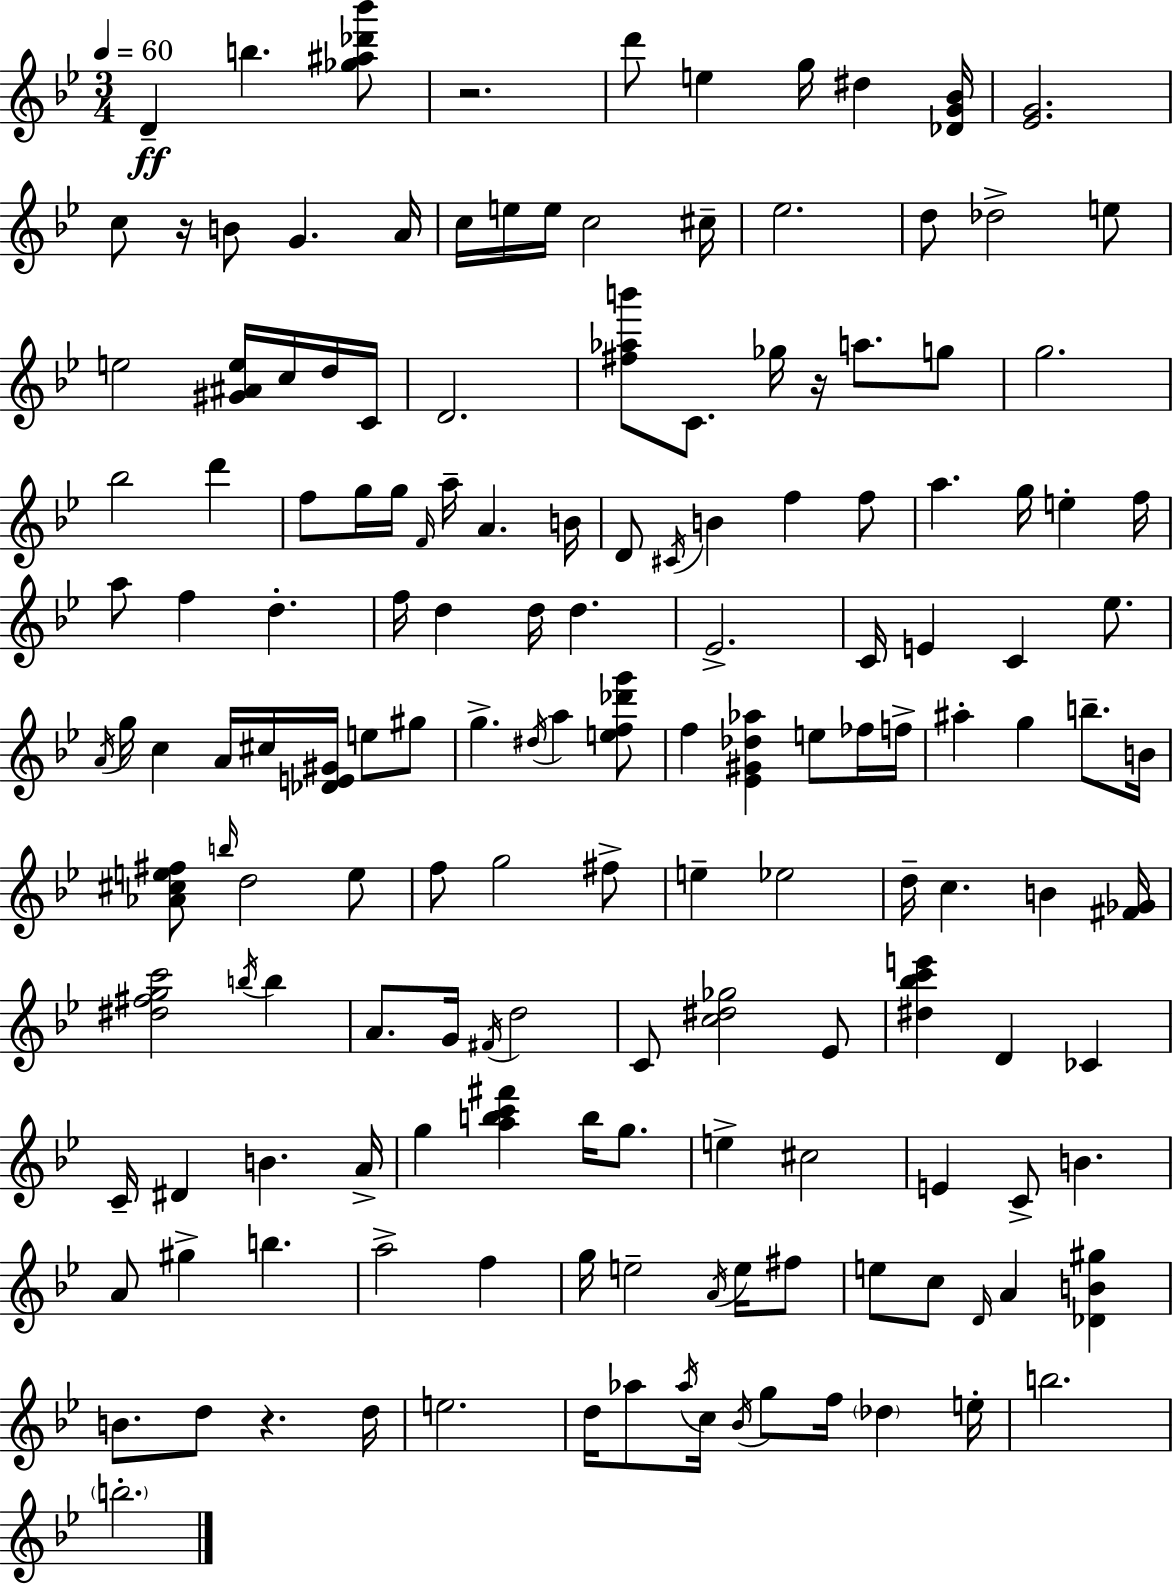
D4/q B5/q. [Gb5,A#5,Db6,Bb6]/e R/h. D6/e E5/q G5/s D#5/q [Db4,G4,Bb4]/s [Eb4,G4]/h. C5/e R/s B4/e G4/q. A4/s C5/s E5/s E5/s C5/h C#5/s Eb5/h. D5/e Db5/h E5/e E5/h [G#4,A#4,E5]/s C5/s D5/s C4/s D4/h. [F#5,Ab5,B6]/e C4/e. Gb5/s R/s A5/e. G5/e G5/h. Bb5/h D6/q F5/e G5/s G5/s {F4/s} A5/s A4/q. B4/s D4/e {C#4/s} B4/q F5/q F5/e A5/q. G5/s E5/q F5/s A5/e F5/q D5/q. F5/s D5/q D5/s D5/q. Eb4/h. C4/s E4/q C4/q Eb5/e. {A4/s} G5/s C5/q A4/s C#5/s [Db4,E4,G#4]/s E5/e G#5/e G5/q. {D#5/s} A5/q [E5,F5,Db6,G6]/e F5/q [Eb4,G#4,Db5,Ab5]/q E5/e Fb5/s F5/s A#5/q G5/q B5/e. B4/s [Ab4,C#5,E5,F#5]/e {B5/s} D5/h E5/e F5/e G5/h F#5/e E5/q Eb5/h D5/s C5/q. B4/q [F#4,Gb4]/s [D#5,F#5,G5,C6]/h {B5/s} B5/q A4/e. G4/s {F#4/s} D5/h C4/e [C5,D#5,Gb5]/h Eb4/e [D#5,Bb5,C6,E6]/q D4/q Cb4/q C4/s D#4/q B4/q. A4/s G5/q [A5,B5,C6,F#6]/q B5/s G5/e. E5/q C#5/h E4/q C4/e B4/q. A4/e G#5/q B5/q. A5/h F5/q G5/s E5/h {A4/s} E5/s F#5/e E5/e C5/e {D4/s} A4/q [Db4,B4,G#5]/q B4/e. D5/e R/q. D5/s E5/h. D5/s Ab5/e {Ab5/s} C5/s {Bb4/s} G5/e F5/s Db5/q E5/s B5/h. B5/h.